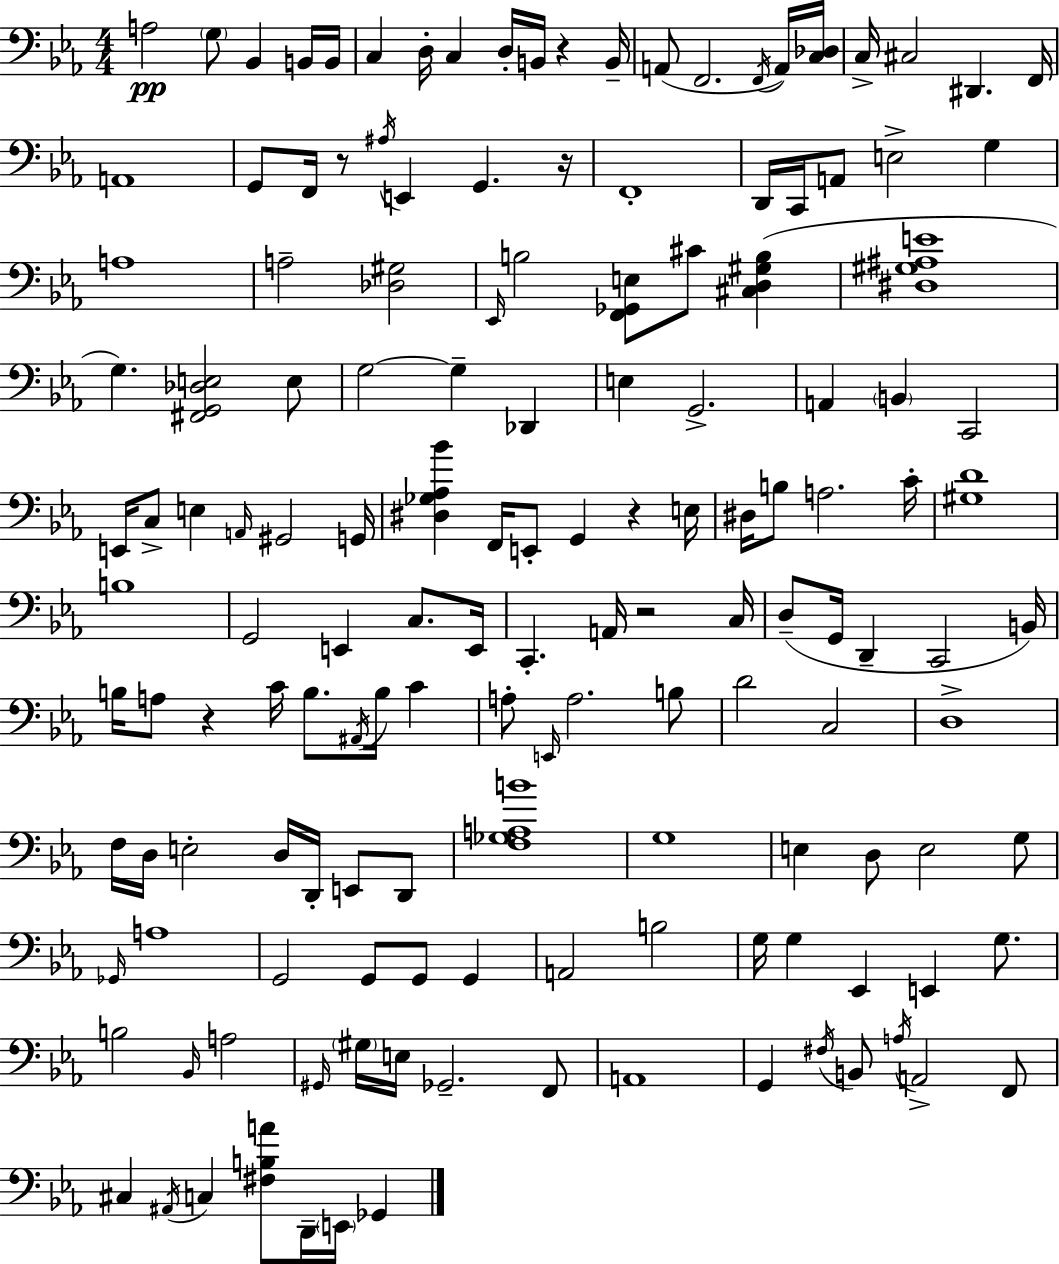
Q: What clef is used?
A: bass